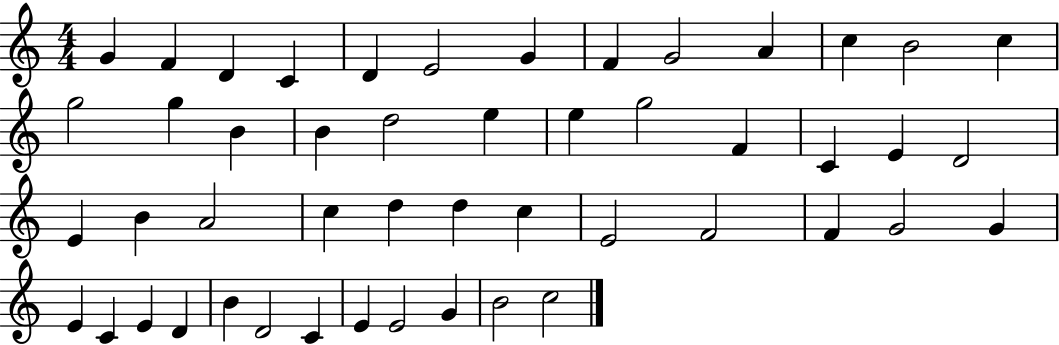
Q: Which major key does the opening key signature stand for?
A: C major